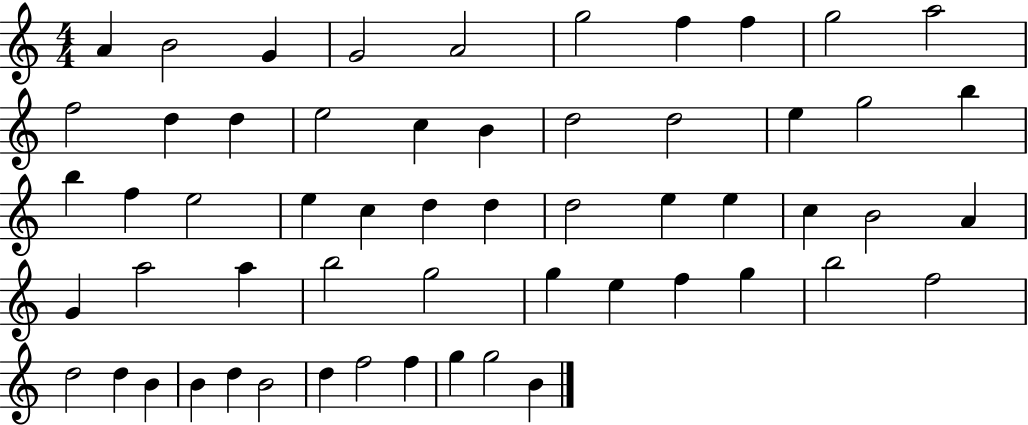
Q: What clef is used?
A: treble